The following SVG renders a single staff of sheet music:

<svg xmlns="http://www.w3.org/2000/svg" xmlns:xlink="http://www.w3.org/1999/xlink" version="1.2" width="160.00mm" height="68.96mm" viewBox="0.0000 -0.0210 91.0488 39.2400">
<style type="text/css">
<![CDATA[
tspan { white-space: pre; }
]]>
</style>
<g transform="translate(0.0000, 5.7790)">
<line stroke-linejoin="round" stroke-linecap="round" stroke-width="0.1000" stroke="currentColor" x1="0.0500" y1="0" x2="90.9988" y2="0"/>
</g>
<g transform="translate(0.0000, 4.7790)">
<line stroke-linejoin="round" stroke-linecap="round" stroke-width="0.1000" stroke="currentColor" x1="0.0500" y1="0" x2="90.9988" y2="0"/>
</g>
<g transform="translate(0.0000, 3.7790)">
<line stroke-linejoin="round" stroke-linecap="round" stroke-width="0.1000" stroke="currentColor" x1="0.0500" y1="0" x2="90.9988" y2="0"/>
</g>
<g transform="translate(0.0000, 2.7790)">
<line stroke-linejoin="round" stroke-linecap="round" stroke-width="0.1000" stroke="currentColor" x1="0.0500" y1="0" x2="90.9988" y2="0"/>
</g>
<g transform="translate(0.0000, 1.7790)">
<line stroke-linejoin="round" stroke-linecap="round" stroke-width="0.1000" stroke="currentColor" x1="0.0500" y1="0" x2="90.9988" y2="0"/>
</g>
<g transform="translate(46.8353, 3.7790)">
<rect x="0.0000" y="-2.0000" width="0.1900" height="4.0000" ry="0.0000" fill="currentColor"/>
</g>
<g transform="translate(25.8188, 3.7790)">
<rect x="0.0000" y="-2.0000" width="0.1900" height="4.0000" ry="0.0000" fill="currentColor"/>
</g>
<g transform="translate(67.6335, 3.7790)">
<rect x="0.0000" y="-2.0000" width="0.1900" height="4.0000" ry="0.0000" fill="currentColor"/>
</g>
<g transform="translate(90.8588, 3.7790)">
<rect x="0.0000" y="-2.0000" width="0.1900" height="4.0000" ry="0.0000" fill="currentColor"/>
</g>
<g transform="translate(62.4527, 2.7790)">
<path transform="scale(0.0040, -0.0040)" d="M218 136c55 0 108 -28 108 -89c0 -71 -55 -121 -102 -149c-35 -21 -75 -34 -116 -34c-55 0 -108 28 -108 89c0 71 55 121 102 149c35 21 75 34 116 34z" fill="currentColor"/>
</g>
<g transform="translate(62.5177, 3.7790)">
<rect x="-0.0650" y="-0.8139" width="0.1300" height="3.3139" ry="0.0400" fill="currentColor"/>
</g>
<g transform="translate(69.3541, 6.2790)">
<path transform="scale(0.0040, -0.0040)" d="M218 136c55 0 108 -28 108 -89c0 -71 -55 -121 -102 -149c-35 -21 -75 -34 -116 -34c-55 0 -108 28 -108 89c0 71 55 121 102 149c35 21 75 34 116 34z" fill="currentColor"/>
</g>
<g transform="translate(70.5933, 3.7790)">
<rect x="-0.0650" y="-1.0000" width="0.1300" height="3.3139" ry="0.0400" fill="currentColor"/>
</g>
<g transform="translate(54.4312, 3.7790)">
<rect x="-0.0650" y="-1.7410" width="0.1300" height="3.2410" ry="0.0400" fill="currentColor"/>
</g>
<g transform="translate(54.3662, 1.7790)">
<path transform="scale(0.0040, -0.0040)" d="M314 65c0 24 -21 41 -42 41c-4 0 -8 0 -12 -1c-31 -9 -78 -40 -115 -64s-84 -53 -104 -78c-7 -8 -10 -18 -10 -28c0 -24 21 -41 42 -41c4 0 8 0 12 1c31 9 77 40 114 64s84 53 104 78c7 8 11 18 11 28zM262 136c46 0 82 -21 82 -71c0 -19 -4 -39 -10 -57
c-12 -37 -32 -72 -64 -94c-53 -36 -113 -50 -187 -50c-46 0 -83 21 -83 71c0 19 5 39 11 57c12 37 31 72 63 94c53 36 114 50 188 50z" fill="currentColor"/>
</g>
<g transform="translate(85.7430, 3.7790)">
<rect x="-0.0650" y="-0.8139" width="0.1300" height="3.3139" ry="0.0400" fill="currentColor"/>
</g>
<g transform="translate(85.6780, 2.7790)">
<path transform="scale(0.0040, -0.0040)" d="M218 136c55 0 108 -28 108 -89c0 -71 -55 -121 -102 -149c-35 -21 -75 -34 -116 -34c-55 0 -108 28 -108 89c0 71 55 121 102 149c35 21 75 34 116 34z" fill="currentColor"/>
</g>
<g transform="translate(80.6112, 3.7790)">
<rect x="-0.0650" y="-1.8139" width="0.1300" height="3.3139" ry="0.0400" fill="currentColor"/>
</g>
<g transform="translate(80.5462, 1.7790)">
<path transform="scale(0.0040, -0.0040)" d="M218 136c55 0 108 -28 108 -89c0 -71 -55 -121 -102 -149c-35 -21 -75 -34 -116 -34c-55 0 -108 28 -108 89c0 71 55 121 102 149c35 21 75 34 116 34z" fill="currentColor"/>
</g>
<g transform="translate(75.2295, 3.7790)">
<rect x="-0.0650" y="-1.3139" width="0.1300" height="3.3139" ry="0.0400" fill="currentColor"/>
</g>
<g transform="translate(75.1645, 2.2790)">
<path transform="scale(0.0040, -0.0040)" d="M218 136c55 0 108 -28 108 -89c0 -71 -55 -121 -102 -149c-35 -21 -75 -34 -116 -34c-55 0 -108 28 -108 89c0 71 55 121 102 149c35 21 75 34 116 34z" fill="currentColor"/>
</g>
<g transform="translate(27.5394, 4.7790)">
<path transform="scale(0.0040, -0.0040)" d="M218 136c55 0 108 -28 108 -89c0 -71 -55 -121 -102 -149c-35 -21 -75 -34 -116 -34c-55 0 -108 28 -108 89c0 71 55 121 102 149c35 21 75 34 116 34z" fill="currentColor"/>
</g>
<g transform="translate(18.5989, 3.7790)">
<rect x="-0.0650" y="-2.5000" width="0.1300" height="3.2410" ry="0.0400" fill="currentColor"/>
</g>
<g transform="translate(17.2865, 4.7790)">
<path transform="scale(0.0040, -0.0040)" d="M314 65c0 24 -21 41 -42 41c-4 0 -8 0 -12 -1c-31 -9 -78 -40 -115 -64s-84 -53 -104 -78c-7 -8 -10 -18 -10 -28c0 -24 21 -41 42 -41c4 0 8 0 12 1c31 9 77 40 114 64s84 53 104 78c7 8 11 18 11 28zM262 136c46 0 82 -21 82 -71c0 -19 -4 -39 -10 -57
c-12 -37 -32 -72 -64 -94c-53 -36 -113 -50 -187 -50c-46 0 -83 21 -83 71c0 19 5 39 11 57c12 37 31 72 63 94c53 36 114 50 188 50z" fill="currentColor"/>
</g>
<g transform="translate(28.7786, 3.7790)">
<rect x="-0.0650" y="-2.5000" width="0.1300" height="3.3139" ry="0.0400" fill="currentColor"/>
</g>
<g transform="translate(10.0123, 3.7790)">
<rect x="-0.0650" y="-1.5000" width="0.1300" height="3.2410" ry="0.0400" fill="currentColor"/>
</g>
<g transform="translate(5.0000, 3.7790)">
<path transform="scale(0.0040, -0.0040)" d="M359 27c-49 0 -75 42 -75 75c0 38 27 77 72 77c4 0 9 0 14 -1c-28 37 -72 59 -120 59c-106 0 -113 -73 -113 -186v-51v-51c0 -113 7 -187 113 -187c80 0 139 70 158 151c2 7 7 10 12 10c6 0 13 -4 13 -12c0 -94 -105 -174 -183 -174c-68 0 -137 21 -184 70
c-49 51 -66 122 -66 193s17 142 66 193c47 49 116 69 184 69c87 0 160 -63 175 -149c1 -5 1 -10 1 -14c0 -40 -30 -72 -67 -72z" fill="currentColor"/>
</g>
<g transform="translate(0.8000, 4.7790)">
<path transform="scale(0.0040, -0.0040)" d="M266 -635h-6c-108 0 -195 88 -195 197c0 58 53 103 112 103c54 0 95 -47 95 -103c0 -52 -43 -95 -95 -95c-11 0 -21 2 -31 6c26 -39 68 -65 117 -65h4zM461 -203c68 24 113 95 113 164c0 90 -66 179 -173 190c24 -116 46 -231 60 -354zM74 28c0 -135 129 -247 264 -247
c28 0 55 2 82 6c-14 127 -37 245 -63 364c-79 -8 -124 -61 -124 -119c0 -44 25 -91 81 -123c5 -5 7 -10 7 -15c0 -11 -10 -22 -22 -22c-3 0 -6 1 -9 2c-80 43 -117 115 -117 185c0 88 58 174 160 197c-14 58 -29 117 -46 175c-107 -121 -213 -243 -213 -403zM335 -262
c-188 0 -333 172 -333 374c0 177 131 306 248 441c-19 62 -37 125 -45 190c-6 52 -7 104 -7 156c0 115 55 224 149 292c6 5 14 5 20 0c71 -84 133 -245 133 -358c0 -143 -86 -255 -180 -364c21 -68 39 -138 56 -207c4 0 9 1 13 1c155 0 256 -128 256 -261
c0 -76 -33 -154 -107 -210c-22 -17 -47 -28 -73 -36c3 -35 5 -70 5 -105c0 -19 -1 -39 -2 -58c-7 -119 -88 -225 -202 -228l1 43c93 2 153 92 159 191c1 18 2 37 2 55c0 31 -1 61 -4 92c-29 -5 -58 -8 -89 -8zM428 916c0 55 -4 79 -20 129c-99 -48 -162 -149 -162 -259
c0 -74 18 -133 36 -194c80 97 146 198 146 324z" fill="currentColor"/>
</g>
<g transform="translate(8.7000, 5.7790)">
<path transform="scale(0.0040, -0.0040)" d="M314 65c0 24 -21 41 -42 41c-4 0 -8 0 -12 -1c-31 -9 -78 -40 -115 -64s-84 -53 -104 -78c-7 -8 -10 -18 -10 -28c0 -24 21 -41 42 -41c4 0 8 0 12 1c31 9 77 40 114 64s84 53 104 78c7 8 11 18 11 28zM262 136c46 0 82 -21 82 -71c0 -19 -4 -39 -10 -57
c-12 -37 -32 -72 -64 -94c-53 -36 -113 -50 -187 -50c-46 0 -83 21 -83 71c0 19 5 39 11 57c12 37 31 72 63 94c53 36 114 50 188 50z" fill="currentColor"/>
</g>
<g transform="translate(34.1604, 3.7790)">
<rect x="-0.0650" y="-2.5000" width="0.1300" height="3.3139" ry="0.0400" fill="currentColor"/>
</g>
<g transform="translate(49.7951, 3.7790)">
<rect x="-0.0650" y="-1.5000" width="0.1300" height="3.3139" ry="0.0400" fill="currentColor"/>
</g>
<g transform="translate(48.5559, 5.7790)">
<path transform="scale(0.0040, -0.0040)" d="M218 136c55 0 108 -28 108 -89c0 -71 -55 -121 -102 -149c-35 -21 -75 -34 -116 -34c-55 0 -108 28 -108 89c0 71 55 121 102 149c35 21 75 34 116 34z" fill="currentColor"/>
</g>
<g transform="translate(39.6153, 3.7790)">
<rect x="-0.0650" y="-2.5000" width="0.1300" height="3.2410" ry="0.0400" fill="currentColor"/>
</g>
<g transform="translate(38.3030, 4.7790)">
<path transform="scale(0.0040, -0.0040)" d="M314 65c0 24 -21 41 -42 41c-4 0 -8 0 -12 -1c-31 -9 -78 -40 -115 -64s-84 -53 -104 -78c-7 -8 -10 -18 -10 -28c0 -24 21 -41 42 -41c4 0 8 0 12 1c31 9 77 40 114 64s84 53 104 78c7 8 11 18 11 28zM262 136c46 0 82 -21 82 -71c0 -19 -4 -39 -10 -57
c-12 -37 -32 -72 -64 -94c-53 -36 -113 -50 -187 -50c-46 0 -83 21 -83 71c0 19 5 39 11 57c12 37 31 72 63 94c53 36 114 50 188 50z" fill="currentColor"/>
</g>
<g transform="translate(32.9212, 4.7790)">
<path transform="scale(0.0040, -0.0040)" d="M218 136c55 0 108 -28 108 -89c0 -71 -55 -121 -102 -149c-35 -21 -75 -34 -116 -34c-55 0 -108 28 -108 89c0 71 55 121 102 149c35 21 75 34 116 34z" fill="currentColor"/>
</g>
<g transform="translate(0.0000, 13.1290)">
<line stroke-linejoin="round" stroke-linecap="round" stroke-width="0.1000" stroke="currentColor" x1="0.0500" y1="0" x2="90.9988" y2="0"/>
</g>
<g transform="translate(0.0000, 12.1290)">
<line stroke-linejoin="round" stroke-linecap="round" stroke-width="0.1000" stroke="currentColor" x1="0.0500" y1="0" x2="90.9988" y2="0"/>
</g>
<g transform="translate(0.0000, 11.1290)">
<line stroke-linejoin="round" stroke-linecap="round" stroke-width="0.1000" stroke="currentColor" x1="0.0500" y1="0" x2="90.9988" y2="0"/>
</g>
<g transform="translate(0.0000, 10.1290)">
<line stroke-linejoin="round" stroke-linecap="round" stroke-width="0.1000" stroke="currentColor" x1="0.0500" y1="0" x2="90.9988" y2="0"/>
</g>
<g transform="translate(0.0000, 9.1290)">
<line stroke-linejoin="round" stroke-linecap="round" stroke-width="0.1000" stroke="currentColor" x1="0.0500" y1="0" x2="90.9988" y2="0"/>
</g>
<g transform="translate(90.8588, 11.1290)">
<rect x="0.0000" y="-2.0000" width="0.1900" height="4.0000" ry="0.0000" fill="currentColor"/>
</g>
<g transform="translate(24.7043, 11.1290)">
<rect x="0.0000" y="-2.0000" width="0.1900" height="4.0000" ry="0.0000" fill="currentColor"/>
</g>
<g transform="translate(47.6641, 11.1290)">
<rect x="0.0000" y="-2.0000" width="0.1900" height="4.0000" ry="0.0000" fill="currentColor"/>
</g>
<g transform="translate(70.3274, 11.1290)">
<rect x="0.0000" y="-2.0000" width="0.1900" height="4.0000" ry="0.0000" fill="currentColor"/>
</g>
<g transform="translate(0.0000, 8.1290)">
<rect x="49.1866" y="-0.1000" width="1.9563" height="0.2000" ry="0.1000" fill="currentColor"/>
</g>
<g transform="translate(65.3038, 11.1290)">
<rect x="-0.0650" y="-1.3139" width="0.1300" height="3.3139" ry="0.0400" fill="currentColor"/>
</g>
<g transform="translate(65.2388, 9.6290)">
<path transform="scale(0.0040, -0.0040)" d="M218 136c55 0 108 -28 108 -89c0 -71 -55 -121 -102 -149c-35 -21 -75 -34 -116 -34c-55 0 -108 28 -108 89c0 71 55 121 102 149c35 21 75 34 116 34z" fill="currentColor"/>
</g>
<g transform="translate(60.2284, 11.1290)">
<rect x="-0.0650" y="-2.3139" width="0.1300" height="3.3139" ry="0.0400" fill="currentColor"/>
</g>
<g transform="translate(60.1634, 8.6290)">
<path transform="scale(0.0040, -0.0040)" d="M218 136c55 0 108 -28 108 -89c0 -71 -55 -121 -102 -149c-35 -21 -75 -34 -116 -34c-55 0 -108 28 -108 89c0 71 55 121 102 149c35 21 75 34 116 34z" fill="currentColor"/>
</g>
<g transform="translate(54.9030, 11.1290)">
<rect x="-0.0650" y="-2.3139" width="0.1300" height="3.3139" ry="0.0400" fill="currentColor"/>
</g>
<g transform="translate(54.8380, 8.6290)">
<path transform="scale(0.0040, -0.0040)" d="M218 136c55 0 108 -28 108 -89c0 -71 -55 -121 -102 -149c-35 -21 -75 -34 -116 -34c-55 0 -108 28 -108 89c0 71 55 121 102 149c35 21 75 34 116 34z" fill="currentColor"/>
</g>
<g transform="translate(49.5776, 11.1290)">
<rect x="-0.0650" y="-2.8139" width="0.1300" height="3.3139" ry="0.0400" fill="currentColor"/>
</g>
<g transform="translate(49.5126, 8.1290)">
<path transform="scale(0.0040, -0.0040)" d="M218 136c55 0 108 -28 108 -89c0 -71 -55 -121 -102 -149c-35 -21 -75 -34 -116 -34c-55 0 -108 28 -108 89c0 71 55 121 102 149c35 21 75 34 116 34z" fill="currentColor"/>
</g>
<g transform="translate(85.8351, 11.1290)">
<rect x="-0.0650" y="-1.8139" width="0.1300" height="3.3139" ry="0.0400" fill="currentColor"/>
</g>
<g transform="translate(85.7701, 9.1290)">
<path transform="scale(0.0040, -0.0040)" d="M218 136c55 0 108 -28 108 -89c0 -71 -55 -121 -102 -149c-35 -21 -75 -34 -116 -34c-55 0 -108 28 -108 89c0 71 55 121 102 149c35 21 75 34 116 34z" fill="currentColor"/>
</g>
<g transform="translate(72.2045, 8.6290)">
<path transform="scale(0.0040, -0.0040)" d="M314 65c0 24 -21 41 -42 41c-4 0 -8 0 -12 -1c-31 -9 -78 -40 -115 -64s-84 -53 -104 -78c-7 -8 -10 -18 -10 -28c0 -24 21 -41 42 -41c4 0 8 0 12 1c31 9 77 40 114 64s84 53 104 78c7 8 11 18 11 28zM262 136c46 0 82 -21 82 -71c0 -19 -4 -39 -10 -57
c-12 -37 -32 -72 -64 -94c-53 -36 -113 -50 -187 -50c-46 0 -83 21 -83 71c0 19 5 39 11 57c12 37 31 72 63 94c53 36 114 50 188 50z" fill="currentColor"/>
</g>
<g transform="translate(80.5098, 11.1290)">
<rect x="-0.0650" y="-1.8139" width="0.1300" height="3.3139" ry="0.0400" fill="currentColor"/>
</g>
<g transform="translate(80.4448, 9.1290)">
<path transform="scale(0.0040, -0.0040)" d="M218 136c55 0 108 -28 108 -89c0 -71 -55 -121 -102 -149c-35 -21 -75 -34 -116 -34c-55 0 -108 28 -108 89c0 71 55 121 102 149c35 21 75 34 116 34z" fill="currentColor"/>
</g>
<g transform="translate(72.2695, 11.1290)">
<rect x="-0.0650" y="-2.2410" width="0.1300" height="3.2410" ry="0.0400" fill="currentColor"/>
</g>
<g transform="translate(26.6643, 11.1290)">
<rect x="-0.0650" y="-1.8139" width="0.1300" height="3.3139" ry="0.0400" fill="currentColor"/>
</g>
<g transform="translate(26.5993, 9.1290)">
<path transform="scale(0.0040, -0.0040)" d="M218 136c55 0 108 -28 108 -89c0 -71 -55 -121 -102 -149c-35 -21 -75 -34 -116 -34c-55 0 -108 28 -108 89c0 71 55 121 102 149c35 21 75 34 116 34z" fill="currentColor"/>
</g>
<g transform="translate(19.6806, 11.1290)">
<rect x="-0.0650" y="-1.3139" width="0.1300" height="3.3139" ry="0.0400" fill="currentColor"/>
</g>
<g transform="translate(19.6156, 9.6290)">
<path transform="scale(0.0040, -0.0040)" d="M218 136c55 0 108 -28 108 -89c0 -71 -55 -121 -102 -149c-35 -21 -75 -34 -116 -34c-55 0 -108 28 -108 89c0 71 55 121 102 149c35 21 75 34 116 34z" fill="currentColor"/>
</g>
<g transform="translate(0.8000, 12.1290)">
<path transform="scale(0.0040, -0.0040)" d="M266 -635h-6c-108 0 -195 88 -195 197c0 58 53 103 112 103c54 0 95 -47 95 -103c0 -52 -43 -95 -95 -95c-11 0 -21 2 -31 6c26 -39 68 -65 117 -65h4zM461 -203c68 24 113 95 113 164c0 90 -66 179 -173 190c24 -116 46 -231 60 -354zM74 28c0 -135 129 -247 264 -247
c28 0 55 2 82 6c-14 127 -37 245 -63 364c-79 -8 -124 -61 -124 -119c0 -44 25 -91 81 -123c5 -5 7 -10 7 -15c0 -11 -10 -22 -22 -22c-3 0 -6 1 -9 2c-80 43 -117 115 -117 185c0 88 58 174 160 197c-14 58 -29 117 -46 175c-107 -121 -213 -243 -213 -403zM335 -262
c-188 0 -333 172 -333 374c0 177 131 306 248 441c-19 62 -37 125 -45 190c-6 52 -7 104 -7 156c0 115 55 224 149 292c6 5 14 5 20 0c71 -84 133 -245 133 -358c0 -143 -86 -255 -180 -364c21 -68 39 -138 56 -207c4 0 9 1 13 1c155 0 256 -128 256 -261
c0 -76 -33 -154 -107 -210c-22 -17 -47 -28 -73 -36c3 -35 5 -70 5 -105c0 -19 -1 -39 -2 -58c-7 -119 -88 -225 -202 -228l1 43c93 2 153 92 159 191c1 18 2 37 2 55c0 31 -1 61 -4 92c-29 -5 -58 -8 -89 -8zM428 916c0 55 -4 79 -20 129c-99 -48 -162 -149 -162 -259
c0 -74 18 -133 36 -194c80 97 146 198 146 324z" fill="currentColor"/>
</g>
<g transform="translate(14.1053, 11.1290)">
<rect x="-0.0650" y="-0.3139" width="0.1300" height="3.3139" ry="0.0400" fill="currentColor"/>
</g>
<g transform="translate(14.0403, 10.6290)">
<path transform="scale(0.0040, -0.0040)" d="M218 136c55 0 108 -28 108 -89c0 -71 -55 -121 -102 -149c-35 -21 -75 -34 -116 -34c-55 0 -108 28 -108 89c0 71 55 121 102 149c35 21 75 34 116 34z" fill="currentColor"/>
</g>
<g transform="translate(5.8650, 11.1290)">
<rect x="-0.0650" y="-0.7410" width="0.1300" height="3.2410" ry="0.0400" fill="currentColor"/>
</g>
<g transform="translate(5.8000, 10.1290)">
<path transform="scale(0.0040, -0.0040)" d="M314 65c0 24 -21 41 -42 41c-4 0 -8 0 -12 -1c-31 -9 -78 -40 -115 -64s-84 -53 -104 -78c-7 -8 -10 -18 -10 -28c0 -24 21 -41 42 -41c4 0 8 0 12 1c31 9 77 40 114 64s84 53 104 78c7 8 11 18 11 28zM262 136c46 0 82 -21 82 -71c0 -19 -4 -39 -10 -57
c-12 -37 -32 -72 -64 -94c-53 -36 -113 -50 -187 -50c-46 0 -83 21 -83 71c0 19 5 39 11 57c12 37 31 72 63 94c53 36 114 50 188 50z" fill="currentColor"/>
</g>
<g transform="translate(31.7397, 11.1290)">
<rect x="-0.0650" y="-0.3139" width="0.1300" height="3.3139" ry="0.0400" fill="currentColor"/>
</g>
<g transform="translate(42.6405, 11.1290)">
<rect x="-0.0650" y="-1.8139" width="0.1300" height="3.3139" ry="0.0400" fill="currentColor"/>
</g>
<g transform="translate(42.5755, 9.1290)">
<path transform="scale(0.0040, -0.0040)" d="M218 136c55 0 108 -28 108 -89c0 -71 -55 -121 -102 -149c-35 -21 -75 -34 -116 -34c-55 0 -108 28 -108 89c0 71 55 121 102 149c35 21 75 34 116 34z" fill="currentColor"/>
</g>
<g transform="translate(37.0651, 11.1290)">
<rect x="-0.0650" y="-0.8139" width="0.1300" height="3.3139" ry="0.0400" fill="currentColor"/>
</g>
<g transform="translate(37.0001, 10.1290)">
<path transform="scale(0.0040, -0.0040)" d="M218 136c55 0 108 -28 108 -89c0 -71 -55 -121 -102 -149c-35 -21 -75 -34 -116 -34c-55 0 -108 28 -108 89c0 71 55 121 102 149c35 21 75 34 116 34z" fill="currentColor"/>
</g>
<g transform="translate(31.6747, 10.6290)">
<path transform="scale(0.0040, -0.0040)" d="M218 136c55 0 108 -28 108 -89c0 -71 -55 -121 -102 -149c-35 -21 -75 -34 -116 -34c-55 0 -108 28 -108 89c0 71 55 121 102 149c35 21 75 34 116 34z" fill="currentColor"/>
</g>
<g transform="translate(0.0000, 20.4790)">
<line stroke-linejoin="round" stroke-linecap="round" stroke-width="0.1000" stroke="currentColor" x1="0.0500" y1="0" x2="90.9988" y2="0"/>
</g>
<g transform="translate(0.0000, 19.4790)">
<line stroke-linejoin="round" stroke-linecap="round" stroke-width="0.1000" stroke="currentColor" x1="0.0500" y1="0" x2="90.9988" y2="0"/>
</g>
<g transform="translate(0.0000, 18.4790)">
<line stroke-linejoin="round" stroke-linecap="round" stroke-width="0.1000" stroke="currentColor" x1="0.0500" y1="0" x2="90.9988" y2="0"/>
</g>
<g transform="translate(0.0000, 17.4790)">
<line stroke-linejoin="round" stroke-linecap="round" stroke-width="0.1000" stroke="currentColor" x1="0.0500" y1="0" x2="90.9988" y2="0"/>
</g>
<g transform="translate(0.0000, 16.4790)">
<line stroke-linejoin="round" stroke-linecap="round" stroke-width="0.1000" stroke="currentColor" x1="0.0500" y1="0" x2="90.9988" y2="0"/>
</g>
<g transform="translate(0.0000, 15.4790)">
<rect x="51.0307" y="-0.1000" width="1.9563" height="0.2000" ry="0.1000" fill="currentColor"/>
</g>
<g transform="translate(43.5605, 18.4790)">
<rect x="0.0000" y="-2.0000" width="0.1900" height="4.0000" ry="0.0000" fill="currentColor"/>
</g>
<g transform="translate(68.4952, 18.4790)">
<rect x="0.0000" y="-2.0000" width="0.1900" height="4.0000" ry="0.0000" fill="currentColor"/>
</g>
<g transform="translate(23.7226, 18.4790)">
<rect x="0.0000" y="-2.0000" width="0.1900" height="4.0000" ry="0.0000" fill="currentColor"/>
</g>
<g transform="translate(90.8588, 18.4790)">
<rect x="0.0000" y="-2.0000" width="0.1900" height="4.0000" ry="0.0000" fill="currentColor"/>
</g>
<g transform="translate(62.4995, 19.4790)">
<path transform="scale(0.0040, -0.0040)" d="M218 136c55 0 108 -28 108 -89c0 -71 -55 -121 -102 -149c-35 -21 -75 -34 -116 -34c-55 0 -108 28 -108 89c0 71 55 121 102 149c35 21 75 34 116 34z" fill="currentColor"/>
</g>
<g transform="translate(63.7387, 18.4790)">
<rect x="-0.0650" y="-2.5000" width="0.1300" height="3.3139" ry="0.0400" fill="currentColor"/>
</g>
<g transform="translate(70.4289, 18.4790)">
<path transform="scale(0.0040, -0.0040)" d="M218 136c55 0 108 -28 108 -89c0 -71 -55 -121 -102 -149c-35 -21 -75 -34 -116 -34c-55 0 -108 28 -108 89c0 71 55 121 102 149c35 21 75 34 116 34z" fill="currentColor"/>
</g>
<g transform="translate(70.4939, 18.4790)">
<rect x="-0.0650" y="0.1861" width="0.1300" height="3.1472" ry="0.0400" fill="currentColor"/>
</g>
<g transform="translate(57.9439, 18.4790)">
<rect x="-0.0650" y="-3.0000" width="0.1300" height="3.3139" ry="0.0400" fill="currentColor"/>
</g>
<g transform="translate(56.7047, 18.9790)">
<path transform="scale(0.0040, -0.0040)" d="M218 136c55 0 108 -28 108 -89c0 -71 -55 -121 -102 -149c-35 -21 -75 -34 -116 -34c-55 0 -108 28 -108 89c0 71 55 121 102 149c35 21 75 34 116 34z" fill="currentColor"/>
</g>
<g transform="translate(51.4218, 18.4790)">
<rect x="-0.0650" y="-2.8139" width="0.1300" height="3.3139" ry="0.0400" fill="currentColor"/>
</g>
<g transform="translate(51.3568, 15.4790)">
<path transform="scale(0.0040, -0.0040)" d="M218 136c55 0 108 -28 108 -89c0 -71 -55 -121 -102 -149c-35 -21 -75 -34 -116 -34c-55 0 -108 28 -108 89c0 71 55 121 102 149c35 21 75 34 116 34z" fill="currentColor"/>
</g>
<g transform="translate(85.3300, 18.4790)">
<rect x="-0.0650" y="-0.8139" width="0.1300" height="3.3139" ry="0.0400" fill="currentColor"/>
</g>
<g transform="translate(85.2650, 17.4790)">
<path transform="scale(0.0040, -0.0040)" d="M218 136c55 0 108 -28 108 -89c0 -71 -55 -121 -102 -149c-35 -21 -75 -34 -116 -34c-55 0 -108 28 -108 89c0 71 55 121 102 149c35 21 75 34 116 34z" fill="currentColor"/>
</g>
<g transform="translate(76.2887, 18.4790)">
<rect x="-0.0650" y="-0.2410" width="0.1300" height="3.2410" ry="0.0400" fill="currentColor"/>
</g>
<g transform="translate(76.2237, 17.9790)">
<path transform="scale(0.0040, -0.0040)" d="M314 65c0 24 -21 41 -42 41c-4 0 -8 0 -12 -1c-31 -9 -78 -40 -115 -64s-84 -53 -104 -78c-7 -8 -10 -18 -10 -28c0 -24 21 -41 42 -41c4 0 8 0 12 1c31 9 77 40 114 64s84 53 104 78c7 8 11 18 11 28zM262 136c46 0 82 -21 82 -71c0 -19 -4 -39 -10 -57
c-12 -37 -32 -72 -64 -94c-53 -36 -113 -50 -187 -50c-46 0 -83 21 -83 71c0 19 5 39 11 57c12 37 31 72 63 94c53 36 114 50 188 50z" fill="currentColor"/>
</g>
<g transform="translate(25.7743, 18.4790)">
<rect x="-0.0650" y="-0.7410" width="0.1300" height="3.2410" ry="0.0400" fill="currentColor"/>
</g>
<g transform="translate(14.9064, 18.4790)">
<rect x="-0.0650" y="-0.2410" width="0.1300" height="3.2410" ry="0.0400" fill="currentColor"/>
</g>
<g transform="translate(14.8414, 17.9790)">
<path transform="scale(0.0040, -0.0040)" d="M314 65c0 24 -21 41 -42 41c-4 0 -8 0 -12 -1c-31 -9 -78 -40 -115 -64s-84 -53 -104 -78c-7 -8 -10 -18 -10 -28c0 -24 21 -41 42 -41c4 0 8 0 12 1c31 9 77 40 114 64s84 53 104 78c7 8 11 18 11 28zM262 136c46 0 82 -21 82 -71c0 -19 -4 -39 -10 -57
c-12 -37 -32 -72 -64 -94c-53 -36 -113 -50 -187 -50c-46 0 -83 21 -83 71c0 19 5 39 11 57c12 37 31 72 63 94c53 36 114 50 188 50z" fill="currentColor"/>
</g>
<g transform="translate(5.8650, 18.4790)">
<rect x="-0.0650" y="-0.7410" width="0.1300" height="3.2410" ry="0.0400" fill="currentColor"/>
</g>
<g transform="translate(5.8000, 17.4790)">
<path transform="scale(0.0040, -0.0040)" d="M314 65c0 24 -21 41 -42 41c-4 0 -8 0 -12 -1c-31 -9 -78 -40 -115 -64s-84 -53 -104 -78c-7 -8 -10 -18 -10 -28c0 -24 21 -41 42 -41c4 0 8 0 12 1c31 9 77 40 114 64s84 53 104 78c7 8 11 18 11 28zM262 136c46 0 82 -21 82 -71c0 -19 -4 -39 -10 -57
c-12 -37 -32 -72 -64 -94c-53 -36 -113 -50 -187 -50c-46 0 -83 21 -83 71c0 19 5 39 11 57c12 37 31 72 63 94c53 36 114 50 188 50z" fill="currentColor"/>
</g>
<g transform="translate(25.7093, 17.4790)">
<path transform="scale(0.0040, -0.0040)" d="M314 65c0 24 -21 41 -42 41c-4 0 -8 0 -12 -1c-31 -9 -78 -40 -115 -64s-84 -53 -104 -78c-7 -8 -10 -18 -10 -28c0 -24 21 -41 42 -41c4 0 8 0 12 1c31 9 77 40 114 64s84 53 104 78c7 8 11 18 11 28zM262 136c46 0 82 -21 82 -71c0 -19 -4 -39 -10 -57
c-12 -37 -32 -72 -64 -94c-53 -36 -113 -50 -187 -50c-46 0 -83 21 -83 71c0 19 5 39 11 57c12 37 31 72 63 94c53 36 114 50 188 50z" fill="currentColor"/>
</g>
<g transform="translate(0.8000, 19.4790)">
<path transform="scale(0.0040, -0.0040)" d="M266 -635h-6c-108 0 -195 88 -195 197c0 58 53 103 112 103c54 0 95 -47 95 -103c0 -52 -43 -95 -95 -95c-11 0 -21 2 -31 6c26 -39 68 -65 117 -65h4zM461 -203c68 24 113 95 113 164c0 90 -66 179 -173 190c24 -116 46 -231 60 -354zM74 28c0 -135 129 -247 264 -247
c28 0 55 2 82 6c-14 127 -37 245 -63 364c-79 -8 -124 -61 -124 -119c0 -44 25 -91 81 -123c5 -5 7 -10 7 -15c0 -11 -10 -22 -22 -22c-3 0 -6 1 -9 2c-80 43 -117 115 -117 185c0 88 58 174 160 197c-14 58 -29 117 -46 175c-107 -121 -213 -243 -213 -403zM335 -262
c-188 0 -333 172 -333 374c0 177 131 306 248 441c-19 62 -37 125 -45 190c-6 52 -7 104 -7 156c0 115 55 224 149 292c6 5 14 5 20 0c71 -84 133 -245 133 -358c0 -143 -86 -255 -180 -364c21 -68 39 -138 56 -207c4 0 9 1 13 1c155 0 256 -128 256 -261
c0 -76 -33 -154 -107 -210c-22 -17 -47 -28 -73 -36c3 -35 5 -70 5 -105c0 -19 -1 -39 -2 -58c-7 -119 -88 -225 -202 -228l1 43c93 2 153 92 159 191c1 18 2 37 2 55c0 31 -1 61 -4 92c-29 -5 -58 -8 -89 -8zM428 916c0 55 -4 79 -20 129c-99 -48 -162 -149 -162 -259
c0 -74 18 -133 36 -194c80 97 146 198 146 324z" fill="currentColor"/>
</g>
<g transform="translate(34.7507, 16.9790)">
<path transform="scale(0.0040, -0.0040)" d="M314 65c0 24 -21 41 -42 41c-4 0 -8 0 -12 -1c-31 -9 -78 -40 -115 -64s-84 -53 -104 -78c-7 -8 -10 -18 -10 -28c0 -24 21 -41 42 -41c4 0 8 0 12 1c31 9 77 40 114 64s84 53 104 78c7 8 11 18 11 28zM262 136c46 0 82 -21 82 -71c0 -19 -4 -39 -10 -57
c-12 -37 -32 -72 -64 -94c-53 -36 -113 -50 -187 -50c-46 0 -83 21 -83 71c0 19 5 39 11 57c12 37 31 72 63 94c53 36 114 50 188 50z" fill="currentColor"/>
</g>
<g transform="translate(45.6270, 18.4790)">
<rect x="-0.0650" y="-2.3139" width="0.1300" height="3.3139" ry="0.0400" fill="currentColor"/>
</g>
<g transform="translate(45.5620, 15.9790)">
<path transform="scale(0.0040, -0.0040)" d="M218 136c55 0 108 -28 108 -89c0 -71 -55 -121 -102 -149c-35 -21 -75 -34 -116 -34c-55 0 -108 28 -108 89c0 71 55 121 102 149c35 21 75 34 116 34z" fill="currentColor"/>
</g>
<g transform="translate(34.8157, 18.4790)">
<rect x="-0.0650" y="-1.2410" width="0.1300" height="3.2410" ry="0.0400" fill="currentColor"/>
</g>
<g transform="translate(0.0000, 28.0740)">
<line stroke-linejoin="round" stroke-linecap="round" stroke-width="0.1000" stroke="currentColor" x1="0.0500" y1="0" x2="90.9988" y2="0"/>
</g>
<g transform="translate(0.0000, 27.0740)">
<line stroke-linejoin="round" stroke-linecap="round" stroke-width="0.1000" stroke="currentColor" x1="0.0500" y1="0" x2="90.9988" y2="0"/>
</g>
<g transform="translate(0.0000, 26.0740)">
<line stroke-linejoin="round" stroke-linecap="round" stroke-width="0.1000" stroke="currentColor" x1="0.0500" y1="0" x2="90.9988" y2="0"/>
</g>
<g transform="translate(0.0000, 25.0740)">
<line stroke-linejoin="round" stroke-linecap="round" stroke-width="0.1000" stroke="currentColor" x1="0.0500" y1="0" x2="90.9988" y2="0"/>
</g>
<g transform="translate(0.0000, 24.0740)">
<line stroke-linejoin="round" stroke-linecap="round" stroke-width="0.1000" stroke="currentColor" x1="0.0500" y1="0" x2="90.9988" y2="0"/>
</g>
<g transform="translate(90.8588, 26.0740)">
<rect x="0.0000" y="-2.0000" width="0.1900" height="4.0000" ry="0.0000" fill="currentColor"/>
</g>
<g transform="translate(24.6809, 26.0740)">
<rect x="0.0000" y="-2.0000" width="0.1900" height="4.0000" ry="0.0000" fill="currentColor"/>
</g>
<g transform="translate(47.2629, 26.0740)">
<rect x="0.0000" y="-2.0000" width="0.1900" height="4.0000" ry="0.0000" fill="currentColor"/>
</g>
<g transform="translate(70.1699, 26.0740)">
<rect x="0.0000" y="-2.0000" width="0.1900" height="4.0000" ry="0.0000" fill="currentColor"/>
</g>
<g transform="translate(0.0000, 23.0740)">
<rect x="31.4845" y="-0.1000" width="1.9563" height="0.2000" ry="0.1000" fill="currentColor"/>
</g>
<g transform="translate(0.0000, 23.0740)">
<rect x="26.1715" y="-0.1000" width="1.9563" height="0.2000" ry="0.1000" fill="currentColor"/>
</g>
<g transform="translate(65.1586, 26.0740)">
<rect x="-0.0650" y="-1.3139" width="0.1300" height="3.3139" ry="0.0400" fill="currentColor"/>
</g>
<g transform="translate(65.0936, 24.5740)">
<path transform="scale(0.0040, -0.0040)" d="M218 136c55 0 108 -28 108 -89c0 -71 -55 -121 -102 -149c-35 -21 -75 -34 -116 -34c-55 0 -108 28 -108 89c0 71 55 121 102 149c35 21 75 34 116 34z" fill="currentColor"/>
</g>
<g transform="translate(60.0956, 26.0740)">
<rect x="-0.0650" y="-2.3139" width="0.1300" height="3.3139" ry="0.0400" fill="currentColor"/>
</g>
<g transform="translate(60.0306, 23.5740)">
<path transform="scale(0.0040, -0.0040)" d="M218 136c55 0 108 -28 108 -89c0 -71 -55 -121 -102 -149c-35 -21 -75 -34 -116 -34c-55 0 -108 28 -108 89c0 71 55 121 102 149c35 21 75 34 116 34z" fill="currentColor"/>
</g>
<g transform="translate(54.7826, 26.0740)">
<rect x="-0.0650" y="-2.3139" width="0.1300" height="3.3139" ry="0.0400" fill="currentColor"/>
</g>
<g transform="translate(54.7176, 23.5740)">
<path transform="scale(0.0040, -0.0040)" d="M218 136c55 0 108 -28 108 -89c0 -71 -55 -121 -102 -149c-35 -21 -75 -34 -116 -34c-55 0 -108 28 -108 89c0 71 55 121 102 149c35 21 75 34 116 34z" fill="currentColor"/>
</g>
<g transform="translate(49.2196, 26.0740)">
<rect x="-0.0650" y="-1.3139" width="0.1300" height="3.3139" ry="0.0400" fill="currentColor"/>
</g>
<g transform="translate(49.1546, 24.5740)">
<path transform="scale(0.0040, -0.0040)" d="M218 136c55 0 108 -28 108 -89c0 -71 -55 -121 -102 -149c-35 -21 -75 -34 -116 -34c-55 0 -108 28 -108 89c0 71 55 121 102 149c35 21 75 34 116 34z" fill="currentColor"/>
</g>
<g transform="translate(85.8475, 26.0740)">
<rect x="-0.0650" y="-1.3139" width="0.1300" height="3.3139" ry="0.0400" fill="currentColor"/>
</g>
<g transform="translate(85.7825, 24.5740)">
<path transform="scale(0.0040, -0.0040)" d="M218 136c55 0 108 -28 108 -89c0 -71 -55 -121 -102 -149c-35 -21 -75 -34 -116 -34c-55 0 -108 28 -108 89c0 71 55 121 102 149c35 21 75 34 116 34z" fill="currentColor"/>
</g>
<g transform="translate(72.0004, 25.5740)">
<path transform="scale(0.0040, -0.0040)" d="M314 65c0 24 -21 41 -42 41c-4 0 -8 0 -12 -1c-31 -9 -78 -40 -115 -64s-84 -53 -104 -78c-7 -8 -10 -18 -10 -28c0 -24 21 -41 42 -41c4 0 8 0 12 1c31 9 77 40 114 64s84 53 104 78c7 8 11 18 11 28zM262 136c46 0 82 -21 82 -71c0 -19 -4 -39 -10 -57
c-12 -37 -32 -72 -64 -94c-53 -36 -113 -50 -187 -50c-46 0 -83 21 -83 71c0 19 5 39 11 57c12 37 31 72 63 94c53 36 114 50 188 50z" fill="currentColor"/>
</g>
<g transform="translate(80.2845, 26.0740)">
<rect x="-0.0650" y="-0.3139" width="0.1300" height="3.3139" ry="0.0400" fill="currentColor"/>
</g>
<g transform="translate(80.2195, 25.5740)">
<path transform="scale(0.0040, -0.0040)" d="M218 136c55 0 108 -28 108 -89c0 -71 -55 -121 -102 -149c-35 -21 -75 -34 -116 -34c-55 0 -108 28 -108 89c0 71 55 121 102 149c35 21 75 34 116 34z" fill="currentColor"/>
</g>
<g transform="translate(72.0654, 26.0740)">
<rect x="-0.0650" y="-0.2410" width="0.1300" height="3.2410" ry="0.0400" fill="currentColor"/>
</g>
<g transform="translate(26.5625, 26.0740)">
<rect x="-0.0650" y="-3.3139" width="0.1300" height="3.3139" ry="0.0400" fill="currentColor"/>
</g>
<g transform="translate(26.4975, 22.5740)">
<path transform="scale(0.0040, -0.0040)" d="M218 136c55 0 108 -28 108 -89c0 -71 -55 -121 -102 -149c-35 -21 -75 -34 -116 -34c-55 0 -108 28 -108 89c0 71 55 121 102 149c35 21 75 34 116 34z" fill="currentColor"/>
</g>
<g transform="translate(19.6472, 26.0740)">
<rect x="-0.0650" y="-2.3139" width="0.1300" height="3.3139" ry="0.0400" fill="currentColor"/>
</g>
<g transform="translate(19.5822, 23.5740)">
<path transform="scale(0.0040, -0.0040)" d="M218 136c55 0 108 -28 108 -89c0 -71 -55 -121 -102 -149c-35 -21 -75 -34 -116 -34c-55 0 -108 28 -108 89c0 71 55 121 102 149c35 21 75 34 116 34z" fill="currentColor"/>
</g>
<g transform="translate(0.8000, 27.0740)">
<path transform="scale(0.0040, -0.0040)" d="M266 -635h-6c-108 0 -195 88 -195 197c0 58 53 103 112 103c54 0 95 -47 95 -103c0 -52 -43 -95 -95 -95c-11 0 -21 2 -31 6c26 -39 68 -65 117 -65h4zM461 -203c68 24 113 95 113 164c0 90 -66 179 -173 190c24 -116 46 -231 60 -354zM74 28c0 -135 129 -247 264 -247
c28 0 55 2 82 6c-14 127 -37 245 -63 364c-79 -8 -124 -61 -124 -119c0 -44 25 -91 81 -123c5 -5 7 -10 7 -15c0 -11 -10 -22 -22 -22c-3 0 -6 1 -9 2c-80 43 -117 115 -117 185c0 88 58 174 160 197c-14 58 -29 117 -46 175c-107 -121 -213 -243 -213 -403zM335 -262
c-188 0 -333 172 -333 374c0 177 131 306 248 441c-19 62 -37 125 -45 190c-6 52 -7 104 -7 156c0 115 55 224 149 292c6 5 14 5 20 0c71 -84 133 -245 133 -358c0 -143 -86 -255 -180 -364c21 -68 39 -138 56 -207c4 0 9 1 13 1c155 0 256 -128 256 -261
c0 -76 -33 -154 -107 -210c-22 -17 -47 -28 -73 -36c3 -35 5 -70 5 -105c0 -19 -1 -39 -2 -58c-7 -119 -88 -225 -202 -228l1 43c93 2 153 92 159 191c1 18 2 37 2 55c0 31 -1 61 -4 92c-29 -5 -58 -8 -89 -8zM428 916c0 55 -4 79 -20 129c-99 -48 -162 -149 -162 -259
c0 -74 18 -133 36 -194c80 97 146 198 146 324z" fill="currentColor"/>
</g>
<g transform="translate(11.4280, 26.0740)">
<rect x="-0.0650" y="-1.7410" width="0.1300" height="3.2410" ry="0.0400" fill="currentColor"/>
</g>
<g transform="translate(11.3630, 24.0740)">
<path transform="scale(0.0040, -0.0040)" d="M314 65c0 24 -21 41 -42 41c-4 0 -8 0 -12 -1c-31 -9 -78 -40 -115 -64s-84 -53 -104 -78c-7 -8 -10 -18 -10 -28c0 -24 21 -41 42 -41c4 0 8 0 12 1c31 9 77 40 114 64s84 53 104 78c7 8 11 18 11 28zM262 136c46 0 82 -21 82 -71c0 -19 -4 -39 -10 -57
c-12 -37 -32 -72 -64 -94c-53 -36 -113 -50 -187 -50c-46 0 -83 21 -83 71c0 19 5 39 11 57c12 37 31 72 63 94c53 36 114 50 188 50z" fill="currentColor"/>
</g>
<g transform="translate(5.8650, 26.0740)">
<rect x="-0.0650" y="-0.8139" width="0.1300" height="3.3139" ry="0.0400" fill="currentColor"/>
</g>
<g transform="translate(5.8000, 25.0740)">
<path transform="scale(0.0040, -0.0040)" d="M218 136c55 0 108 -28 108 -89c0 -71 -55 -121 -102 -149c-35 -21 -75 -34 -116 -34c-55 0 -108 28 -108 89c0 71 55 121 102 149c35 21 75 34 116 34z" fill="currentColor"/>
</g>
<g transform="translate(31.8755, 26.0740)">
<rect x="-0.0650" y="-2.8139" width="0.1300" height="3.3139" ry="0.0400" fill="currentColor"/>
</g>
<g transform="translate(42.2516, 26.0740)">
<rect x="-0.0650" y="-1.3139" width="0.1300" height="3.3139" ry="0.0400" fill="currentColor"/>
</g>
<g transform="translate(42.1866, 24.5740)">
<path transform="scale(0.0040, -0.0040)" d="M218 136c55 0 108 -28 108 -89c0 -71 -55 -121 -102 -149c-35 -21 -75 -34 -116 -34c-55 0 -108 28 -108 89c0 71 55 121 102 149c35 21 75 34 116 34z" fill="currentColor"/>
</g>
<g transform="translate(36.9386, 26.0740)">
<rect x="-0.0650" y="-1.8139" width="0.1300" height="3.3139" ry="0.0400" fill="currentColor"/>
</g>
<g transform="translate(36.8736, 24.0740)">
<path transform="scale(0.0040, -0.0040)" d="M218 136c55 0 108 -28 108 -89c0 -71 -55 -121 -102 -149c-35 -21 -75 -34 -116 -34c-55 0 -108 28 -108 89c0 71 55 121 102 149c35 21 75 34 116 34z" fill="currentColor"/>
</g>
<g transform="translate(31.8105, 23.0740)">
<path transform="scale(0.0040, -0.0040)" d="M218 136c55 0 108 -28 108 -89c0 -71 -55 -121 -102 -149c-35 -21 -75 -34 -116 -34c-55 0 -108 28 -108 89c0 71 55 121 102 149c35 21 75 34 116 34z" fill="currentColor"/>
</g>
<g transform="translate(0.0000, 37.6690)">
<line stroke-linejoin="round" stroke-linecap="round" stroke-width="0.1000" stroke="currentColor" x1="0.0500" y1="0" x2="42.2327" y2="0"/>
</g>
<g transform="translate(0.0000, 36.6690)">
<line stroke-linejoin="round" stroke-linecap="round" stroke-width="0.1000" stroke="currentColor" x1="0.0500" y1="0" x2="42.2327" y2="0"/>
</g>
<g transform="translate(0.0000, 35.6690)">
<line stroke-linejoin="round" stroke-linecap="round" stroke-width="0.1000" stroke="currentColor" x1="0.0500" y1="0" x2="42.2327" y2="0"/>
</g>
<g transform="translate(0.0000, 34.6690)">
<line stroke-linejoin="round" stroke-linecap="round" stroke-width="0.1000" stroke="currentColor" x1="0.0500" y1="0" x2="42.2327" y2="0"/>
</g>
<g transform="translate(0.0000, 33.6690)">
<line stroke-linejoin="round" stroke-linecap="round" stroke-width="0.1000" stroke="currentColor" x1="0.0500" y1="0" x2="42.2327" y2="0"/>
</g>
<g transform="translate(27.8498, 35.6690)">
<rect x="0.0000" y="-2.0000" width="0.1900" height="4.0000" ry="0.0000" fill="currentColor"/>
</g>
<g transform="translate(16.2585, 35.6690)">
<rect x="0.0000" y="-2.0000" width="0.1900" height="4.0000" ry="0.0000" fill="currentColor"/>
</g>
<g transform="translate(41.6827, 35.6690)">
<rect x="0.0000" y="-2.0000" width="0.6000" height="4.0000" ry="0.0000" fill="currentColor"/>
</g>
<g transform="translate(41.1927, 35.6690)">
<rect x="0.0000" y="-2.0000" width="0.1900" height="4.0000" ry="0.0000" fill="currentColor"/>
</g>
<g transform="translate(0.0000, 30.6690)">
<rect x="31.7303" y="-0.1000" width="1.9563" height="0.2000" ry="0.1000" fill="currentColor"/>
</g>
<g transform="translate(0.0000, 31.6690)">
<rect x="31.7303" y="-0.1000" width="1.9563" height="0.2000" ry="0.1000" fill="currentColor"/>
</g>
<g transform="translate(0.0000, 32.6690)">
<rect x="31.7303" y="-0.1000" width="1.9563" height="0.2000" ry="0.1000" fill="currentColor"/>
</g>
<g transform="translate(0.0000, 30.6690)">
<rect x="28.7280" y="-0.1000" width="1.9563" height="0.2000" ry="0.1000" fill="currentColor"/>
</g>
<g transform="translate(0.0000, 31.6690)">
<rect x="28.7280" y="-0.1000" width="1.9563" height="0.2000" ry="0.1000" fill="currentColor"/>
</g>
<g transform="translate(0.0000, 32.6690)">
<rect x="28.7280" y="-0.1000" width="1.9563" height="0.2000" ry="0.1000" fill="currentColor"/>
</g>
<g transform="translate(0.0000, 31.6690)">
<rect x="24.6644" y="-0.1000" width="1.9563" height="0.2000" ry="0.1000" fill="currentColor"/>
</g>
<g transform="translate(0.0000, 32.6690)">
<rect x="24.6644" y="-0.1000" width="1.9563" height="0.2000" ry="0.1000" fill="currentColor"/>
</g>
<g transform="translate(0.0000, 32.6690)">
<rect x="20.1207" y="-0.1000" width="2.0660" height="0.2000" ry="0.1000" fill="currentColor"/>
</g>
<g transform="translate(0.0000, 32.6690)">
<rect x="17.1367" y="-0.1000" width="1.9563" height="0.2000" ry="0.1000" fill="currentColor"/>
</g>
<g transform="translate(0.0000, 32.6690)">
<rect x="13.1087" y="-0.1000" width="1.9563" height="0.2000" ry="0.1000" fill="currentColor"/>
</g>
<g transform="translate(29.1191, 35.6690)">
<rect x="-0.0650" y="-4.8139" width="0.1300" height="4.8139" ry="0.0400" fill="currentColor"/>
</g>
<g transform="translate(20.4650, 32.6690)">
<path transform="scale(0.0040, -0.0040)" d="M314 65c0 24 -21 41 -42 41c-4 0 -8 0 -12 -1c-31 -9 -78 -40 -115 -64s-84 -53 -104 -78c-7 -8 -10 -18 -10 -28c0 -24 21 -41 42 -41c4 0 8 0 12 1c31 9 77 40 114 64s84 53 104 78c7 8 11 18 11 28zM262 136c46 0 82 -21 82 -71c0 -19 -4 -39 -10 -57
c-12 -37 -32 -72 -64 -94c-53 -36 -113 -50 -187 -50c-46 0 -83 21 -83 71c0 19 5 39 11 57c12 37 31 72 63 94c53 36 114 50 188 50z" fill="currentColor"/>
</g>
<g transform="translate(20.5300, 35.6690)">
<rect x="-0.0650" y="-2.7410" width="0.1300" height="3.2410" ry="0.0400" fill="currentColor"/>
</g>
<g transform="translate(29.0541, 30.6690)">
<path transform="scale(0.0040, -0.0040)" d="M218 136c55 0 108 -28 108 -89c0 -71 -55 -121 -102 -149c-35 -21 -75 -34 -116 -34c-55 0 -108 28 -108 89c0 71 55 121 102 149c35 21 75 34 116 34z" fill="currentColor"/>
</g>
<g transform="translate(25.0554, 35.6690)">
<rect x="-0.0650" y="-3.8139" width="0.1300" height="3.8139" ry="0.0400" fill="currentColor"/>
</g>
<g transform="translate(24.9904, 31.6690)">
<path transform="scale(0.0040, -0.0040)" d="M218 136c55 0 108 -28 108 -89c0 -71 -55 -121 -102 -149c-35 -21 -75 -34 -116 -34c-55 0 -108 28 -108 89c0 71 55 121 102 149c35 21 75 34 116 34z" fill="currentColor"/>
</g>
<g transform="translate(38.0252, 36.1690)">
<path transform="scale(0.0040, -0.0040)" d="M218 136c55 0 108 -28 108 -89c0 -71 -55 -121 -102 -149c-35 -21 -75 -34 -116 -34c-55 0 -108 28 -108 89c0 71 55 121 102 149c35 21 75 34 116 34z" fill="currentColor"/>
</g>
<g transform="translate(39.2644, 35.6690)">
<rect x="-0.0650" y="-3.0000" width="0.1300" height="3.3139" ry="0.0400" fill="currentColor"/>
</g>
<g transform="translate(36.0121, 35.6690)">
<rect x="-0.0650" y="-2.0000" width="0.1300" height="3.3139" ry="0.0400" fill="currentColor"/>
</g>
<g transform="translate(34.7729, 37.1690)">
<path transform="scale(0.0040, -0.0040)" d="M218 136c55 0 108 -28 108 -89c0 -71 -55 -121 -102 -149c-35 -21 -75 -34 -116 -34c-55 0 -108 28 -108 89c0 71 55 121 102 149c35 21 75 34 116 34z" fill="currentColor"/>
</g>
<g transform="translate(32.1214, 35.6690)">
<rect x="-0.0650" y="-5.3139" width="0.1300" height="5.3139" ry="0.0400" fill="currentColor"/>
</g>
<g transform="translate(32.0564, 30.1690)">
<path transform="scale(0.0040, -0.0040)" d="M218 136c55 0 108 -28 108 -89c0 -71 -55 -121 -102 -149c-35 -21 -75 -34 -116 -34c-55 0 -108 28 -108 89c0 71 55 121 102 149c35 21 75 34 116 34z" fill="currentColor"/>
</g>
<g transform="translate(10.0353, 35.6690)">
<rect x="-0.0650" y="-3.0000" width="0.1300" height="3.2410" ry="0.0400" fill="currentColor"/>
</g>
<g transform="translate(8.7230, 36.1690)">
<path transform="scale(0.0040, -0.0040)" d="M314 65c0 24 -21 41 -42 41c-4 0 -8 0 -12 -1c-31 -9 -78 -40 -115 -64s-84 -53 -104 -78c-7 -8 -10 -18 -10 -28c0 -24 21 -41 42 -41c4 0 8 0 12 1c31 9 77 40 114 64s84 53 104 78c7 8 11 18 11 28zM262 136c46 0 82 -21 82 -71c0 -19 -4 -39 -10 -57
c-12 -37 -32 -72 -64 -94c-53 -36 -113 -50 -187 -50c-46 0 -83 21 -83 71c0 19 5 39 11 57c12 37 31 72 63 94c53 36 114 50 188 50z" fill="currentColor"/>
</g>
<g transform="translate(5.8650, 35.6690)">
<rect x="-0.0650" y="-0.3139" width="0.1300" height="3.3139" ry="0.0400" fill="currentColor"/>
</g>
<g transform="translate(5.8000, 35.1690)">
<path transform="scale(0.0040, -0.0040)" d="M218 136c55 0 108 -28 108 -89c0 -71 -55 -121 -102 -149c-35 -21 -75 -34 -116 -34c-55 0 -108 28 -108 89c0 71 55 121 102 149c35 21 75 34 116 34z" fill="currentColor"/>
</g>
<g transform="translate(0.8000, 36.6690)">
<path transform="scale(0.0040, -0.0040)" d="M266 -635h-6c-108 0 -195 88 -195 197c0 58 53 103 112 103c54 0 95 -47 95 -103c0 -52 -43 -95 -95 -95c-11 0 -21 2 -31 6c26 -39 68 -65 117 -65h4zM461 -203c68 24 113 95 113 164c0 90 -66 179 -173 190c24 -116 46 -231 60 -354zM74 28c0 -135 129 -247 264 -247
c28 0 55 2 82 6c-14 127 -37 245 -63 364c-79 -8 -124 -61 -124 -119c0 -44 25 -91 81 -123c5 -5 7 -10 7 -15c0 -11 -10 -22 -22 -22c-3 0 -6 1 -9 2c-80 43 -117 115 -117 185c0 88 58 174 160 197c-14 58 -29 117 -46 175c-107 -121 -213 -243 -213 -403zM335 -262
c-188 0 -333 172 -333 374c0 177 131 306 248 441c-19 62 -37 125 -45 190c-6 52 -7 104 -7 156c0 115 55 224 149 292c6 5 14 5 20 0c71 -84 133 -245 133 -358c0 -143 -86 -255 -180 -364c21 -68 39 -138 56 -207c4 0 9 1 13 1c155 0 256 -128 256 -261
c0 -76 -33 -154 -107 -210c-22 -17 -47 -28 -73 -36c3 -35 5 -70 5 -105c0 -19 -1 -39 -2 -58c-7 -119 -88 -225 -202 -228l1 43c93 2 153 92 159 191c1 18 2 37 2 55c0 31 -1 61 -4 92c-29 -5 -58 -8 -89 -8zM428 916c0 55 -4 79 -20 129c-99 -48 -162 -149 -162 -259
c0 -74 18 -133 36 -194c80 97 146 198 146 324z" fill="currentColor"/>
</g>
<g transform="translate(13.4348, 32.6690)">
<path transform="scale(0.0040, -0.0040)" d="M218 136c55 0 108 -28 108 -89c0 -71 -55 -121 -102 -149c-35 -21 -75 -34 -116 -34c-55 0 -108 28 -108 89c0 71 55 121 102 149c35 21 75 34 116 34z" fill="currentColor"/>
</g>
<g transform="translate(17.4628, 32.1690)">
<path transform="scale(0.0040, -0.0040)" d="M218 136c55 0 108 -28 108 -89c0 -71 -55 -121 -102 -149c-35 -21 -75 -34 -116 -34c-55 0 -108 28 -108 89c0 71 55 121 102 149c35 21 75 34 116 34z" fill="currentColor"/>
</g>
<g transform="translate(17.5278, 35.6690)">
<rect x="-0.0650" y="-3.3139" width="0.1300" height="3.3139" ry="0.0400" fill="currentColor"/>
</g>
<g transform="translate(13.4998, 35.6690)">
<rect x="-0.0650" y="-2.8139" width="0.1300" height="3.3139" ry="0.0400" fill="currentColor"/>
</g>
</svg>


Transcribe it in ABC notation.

X:1
T:
M:C
L:1/8
K:C
E4 G4 | G2 G2 G4 | E2 f4 d2 | D2 e2 f2 d2 |
d4 c2 e2 | f2 c2 d2 f2 | a2 g2 g2 e2 | g4 f2 f2 |
d4 c4 | d4 e4 | g2 a2 A2 G2 | B2 c4 d2 |
d2 f4 g2 | b2 a2 f2 e2 | e2 g2 g2 e2 | c4 c2 e2 |
c2 A4 a2 | b2 a4 c'2 | e'2 f'2 F2 A2 |]